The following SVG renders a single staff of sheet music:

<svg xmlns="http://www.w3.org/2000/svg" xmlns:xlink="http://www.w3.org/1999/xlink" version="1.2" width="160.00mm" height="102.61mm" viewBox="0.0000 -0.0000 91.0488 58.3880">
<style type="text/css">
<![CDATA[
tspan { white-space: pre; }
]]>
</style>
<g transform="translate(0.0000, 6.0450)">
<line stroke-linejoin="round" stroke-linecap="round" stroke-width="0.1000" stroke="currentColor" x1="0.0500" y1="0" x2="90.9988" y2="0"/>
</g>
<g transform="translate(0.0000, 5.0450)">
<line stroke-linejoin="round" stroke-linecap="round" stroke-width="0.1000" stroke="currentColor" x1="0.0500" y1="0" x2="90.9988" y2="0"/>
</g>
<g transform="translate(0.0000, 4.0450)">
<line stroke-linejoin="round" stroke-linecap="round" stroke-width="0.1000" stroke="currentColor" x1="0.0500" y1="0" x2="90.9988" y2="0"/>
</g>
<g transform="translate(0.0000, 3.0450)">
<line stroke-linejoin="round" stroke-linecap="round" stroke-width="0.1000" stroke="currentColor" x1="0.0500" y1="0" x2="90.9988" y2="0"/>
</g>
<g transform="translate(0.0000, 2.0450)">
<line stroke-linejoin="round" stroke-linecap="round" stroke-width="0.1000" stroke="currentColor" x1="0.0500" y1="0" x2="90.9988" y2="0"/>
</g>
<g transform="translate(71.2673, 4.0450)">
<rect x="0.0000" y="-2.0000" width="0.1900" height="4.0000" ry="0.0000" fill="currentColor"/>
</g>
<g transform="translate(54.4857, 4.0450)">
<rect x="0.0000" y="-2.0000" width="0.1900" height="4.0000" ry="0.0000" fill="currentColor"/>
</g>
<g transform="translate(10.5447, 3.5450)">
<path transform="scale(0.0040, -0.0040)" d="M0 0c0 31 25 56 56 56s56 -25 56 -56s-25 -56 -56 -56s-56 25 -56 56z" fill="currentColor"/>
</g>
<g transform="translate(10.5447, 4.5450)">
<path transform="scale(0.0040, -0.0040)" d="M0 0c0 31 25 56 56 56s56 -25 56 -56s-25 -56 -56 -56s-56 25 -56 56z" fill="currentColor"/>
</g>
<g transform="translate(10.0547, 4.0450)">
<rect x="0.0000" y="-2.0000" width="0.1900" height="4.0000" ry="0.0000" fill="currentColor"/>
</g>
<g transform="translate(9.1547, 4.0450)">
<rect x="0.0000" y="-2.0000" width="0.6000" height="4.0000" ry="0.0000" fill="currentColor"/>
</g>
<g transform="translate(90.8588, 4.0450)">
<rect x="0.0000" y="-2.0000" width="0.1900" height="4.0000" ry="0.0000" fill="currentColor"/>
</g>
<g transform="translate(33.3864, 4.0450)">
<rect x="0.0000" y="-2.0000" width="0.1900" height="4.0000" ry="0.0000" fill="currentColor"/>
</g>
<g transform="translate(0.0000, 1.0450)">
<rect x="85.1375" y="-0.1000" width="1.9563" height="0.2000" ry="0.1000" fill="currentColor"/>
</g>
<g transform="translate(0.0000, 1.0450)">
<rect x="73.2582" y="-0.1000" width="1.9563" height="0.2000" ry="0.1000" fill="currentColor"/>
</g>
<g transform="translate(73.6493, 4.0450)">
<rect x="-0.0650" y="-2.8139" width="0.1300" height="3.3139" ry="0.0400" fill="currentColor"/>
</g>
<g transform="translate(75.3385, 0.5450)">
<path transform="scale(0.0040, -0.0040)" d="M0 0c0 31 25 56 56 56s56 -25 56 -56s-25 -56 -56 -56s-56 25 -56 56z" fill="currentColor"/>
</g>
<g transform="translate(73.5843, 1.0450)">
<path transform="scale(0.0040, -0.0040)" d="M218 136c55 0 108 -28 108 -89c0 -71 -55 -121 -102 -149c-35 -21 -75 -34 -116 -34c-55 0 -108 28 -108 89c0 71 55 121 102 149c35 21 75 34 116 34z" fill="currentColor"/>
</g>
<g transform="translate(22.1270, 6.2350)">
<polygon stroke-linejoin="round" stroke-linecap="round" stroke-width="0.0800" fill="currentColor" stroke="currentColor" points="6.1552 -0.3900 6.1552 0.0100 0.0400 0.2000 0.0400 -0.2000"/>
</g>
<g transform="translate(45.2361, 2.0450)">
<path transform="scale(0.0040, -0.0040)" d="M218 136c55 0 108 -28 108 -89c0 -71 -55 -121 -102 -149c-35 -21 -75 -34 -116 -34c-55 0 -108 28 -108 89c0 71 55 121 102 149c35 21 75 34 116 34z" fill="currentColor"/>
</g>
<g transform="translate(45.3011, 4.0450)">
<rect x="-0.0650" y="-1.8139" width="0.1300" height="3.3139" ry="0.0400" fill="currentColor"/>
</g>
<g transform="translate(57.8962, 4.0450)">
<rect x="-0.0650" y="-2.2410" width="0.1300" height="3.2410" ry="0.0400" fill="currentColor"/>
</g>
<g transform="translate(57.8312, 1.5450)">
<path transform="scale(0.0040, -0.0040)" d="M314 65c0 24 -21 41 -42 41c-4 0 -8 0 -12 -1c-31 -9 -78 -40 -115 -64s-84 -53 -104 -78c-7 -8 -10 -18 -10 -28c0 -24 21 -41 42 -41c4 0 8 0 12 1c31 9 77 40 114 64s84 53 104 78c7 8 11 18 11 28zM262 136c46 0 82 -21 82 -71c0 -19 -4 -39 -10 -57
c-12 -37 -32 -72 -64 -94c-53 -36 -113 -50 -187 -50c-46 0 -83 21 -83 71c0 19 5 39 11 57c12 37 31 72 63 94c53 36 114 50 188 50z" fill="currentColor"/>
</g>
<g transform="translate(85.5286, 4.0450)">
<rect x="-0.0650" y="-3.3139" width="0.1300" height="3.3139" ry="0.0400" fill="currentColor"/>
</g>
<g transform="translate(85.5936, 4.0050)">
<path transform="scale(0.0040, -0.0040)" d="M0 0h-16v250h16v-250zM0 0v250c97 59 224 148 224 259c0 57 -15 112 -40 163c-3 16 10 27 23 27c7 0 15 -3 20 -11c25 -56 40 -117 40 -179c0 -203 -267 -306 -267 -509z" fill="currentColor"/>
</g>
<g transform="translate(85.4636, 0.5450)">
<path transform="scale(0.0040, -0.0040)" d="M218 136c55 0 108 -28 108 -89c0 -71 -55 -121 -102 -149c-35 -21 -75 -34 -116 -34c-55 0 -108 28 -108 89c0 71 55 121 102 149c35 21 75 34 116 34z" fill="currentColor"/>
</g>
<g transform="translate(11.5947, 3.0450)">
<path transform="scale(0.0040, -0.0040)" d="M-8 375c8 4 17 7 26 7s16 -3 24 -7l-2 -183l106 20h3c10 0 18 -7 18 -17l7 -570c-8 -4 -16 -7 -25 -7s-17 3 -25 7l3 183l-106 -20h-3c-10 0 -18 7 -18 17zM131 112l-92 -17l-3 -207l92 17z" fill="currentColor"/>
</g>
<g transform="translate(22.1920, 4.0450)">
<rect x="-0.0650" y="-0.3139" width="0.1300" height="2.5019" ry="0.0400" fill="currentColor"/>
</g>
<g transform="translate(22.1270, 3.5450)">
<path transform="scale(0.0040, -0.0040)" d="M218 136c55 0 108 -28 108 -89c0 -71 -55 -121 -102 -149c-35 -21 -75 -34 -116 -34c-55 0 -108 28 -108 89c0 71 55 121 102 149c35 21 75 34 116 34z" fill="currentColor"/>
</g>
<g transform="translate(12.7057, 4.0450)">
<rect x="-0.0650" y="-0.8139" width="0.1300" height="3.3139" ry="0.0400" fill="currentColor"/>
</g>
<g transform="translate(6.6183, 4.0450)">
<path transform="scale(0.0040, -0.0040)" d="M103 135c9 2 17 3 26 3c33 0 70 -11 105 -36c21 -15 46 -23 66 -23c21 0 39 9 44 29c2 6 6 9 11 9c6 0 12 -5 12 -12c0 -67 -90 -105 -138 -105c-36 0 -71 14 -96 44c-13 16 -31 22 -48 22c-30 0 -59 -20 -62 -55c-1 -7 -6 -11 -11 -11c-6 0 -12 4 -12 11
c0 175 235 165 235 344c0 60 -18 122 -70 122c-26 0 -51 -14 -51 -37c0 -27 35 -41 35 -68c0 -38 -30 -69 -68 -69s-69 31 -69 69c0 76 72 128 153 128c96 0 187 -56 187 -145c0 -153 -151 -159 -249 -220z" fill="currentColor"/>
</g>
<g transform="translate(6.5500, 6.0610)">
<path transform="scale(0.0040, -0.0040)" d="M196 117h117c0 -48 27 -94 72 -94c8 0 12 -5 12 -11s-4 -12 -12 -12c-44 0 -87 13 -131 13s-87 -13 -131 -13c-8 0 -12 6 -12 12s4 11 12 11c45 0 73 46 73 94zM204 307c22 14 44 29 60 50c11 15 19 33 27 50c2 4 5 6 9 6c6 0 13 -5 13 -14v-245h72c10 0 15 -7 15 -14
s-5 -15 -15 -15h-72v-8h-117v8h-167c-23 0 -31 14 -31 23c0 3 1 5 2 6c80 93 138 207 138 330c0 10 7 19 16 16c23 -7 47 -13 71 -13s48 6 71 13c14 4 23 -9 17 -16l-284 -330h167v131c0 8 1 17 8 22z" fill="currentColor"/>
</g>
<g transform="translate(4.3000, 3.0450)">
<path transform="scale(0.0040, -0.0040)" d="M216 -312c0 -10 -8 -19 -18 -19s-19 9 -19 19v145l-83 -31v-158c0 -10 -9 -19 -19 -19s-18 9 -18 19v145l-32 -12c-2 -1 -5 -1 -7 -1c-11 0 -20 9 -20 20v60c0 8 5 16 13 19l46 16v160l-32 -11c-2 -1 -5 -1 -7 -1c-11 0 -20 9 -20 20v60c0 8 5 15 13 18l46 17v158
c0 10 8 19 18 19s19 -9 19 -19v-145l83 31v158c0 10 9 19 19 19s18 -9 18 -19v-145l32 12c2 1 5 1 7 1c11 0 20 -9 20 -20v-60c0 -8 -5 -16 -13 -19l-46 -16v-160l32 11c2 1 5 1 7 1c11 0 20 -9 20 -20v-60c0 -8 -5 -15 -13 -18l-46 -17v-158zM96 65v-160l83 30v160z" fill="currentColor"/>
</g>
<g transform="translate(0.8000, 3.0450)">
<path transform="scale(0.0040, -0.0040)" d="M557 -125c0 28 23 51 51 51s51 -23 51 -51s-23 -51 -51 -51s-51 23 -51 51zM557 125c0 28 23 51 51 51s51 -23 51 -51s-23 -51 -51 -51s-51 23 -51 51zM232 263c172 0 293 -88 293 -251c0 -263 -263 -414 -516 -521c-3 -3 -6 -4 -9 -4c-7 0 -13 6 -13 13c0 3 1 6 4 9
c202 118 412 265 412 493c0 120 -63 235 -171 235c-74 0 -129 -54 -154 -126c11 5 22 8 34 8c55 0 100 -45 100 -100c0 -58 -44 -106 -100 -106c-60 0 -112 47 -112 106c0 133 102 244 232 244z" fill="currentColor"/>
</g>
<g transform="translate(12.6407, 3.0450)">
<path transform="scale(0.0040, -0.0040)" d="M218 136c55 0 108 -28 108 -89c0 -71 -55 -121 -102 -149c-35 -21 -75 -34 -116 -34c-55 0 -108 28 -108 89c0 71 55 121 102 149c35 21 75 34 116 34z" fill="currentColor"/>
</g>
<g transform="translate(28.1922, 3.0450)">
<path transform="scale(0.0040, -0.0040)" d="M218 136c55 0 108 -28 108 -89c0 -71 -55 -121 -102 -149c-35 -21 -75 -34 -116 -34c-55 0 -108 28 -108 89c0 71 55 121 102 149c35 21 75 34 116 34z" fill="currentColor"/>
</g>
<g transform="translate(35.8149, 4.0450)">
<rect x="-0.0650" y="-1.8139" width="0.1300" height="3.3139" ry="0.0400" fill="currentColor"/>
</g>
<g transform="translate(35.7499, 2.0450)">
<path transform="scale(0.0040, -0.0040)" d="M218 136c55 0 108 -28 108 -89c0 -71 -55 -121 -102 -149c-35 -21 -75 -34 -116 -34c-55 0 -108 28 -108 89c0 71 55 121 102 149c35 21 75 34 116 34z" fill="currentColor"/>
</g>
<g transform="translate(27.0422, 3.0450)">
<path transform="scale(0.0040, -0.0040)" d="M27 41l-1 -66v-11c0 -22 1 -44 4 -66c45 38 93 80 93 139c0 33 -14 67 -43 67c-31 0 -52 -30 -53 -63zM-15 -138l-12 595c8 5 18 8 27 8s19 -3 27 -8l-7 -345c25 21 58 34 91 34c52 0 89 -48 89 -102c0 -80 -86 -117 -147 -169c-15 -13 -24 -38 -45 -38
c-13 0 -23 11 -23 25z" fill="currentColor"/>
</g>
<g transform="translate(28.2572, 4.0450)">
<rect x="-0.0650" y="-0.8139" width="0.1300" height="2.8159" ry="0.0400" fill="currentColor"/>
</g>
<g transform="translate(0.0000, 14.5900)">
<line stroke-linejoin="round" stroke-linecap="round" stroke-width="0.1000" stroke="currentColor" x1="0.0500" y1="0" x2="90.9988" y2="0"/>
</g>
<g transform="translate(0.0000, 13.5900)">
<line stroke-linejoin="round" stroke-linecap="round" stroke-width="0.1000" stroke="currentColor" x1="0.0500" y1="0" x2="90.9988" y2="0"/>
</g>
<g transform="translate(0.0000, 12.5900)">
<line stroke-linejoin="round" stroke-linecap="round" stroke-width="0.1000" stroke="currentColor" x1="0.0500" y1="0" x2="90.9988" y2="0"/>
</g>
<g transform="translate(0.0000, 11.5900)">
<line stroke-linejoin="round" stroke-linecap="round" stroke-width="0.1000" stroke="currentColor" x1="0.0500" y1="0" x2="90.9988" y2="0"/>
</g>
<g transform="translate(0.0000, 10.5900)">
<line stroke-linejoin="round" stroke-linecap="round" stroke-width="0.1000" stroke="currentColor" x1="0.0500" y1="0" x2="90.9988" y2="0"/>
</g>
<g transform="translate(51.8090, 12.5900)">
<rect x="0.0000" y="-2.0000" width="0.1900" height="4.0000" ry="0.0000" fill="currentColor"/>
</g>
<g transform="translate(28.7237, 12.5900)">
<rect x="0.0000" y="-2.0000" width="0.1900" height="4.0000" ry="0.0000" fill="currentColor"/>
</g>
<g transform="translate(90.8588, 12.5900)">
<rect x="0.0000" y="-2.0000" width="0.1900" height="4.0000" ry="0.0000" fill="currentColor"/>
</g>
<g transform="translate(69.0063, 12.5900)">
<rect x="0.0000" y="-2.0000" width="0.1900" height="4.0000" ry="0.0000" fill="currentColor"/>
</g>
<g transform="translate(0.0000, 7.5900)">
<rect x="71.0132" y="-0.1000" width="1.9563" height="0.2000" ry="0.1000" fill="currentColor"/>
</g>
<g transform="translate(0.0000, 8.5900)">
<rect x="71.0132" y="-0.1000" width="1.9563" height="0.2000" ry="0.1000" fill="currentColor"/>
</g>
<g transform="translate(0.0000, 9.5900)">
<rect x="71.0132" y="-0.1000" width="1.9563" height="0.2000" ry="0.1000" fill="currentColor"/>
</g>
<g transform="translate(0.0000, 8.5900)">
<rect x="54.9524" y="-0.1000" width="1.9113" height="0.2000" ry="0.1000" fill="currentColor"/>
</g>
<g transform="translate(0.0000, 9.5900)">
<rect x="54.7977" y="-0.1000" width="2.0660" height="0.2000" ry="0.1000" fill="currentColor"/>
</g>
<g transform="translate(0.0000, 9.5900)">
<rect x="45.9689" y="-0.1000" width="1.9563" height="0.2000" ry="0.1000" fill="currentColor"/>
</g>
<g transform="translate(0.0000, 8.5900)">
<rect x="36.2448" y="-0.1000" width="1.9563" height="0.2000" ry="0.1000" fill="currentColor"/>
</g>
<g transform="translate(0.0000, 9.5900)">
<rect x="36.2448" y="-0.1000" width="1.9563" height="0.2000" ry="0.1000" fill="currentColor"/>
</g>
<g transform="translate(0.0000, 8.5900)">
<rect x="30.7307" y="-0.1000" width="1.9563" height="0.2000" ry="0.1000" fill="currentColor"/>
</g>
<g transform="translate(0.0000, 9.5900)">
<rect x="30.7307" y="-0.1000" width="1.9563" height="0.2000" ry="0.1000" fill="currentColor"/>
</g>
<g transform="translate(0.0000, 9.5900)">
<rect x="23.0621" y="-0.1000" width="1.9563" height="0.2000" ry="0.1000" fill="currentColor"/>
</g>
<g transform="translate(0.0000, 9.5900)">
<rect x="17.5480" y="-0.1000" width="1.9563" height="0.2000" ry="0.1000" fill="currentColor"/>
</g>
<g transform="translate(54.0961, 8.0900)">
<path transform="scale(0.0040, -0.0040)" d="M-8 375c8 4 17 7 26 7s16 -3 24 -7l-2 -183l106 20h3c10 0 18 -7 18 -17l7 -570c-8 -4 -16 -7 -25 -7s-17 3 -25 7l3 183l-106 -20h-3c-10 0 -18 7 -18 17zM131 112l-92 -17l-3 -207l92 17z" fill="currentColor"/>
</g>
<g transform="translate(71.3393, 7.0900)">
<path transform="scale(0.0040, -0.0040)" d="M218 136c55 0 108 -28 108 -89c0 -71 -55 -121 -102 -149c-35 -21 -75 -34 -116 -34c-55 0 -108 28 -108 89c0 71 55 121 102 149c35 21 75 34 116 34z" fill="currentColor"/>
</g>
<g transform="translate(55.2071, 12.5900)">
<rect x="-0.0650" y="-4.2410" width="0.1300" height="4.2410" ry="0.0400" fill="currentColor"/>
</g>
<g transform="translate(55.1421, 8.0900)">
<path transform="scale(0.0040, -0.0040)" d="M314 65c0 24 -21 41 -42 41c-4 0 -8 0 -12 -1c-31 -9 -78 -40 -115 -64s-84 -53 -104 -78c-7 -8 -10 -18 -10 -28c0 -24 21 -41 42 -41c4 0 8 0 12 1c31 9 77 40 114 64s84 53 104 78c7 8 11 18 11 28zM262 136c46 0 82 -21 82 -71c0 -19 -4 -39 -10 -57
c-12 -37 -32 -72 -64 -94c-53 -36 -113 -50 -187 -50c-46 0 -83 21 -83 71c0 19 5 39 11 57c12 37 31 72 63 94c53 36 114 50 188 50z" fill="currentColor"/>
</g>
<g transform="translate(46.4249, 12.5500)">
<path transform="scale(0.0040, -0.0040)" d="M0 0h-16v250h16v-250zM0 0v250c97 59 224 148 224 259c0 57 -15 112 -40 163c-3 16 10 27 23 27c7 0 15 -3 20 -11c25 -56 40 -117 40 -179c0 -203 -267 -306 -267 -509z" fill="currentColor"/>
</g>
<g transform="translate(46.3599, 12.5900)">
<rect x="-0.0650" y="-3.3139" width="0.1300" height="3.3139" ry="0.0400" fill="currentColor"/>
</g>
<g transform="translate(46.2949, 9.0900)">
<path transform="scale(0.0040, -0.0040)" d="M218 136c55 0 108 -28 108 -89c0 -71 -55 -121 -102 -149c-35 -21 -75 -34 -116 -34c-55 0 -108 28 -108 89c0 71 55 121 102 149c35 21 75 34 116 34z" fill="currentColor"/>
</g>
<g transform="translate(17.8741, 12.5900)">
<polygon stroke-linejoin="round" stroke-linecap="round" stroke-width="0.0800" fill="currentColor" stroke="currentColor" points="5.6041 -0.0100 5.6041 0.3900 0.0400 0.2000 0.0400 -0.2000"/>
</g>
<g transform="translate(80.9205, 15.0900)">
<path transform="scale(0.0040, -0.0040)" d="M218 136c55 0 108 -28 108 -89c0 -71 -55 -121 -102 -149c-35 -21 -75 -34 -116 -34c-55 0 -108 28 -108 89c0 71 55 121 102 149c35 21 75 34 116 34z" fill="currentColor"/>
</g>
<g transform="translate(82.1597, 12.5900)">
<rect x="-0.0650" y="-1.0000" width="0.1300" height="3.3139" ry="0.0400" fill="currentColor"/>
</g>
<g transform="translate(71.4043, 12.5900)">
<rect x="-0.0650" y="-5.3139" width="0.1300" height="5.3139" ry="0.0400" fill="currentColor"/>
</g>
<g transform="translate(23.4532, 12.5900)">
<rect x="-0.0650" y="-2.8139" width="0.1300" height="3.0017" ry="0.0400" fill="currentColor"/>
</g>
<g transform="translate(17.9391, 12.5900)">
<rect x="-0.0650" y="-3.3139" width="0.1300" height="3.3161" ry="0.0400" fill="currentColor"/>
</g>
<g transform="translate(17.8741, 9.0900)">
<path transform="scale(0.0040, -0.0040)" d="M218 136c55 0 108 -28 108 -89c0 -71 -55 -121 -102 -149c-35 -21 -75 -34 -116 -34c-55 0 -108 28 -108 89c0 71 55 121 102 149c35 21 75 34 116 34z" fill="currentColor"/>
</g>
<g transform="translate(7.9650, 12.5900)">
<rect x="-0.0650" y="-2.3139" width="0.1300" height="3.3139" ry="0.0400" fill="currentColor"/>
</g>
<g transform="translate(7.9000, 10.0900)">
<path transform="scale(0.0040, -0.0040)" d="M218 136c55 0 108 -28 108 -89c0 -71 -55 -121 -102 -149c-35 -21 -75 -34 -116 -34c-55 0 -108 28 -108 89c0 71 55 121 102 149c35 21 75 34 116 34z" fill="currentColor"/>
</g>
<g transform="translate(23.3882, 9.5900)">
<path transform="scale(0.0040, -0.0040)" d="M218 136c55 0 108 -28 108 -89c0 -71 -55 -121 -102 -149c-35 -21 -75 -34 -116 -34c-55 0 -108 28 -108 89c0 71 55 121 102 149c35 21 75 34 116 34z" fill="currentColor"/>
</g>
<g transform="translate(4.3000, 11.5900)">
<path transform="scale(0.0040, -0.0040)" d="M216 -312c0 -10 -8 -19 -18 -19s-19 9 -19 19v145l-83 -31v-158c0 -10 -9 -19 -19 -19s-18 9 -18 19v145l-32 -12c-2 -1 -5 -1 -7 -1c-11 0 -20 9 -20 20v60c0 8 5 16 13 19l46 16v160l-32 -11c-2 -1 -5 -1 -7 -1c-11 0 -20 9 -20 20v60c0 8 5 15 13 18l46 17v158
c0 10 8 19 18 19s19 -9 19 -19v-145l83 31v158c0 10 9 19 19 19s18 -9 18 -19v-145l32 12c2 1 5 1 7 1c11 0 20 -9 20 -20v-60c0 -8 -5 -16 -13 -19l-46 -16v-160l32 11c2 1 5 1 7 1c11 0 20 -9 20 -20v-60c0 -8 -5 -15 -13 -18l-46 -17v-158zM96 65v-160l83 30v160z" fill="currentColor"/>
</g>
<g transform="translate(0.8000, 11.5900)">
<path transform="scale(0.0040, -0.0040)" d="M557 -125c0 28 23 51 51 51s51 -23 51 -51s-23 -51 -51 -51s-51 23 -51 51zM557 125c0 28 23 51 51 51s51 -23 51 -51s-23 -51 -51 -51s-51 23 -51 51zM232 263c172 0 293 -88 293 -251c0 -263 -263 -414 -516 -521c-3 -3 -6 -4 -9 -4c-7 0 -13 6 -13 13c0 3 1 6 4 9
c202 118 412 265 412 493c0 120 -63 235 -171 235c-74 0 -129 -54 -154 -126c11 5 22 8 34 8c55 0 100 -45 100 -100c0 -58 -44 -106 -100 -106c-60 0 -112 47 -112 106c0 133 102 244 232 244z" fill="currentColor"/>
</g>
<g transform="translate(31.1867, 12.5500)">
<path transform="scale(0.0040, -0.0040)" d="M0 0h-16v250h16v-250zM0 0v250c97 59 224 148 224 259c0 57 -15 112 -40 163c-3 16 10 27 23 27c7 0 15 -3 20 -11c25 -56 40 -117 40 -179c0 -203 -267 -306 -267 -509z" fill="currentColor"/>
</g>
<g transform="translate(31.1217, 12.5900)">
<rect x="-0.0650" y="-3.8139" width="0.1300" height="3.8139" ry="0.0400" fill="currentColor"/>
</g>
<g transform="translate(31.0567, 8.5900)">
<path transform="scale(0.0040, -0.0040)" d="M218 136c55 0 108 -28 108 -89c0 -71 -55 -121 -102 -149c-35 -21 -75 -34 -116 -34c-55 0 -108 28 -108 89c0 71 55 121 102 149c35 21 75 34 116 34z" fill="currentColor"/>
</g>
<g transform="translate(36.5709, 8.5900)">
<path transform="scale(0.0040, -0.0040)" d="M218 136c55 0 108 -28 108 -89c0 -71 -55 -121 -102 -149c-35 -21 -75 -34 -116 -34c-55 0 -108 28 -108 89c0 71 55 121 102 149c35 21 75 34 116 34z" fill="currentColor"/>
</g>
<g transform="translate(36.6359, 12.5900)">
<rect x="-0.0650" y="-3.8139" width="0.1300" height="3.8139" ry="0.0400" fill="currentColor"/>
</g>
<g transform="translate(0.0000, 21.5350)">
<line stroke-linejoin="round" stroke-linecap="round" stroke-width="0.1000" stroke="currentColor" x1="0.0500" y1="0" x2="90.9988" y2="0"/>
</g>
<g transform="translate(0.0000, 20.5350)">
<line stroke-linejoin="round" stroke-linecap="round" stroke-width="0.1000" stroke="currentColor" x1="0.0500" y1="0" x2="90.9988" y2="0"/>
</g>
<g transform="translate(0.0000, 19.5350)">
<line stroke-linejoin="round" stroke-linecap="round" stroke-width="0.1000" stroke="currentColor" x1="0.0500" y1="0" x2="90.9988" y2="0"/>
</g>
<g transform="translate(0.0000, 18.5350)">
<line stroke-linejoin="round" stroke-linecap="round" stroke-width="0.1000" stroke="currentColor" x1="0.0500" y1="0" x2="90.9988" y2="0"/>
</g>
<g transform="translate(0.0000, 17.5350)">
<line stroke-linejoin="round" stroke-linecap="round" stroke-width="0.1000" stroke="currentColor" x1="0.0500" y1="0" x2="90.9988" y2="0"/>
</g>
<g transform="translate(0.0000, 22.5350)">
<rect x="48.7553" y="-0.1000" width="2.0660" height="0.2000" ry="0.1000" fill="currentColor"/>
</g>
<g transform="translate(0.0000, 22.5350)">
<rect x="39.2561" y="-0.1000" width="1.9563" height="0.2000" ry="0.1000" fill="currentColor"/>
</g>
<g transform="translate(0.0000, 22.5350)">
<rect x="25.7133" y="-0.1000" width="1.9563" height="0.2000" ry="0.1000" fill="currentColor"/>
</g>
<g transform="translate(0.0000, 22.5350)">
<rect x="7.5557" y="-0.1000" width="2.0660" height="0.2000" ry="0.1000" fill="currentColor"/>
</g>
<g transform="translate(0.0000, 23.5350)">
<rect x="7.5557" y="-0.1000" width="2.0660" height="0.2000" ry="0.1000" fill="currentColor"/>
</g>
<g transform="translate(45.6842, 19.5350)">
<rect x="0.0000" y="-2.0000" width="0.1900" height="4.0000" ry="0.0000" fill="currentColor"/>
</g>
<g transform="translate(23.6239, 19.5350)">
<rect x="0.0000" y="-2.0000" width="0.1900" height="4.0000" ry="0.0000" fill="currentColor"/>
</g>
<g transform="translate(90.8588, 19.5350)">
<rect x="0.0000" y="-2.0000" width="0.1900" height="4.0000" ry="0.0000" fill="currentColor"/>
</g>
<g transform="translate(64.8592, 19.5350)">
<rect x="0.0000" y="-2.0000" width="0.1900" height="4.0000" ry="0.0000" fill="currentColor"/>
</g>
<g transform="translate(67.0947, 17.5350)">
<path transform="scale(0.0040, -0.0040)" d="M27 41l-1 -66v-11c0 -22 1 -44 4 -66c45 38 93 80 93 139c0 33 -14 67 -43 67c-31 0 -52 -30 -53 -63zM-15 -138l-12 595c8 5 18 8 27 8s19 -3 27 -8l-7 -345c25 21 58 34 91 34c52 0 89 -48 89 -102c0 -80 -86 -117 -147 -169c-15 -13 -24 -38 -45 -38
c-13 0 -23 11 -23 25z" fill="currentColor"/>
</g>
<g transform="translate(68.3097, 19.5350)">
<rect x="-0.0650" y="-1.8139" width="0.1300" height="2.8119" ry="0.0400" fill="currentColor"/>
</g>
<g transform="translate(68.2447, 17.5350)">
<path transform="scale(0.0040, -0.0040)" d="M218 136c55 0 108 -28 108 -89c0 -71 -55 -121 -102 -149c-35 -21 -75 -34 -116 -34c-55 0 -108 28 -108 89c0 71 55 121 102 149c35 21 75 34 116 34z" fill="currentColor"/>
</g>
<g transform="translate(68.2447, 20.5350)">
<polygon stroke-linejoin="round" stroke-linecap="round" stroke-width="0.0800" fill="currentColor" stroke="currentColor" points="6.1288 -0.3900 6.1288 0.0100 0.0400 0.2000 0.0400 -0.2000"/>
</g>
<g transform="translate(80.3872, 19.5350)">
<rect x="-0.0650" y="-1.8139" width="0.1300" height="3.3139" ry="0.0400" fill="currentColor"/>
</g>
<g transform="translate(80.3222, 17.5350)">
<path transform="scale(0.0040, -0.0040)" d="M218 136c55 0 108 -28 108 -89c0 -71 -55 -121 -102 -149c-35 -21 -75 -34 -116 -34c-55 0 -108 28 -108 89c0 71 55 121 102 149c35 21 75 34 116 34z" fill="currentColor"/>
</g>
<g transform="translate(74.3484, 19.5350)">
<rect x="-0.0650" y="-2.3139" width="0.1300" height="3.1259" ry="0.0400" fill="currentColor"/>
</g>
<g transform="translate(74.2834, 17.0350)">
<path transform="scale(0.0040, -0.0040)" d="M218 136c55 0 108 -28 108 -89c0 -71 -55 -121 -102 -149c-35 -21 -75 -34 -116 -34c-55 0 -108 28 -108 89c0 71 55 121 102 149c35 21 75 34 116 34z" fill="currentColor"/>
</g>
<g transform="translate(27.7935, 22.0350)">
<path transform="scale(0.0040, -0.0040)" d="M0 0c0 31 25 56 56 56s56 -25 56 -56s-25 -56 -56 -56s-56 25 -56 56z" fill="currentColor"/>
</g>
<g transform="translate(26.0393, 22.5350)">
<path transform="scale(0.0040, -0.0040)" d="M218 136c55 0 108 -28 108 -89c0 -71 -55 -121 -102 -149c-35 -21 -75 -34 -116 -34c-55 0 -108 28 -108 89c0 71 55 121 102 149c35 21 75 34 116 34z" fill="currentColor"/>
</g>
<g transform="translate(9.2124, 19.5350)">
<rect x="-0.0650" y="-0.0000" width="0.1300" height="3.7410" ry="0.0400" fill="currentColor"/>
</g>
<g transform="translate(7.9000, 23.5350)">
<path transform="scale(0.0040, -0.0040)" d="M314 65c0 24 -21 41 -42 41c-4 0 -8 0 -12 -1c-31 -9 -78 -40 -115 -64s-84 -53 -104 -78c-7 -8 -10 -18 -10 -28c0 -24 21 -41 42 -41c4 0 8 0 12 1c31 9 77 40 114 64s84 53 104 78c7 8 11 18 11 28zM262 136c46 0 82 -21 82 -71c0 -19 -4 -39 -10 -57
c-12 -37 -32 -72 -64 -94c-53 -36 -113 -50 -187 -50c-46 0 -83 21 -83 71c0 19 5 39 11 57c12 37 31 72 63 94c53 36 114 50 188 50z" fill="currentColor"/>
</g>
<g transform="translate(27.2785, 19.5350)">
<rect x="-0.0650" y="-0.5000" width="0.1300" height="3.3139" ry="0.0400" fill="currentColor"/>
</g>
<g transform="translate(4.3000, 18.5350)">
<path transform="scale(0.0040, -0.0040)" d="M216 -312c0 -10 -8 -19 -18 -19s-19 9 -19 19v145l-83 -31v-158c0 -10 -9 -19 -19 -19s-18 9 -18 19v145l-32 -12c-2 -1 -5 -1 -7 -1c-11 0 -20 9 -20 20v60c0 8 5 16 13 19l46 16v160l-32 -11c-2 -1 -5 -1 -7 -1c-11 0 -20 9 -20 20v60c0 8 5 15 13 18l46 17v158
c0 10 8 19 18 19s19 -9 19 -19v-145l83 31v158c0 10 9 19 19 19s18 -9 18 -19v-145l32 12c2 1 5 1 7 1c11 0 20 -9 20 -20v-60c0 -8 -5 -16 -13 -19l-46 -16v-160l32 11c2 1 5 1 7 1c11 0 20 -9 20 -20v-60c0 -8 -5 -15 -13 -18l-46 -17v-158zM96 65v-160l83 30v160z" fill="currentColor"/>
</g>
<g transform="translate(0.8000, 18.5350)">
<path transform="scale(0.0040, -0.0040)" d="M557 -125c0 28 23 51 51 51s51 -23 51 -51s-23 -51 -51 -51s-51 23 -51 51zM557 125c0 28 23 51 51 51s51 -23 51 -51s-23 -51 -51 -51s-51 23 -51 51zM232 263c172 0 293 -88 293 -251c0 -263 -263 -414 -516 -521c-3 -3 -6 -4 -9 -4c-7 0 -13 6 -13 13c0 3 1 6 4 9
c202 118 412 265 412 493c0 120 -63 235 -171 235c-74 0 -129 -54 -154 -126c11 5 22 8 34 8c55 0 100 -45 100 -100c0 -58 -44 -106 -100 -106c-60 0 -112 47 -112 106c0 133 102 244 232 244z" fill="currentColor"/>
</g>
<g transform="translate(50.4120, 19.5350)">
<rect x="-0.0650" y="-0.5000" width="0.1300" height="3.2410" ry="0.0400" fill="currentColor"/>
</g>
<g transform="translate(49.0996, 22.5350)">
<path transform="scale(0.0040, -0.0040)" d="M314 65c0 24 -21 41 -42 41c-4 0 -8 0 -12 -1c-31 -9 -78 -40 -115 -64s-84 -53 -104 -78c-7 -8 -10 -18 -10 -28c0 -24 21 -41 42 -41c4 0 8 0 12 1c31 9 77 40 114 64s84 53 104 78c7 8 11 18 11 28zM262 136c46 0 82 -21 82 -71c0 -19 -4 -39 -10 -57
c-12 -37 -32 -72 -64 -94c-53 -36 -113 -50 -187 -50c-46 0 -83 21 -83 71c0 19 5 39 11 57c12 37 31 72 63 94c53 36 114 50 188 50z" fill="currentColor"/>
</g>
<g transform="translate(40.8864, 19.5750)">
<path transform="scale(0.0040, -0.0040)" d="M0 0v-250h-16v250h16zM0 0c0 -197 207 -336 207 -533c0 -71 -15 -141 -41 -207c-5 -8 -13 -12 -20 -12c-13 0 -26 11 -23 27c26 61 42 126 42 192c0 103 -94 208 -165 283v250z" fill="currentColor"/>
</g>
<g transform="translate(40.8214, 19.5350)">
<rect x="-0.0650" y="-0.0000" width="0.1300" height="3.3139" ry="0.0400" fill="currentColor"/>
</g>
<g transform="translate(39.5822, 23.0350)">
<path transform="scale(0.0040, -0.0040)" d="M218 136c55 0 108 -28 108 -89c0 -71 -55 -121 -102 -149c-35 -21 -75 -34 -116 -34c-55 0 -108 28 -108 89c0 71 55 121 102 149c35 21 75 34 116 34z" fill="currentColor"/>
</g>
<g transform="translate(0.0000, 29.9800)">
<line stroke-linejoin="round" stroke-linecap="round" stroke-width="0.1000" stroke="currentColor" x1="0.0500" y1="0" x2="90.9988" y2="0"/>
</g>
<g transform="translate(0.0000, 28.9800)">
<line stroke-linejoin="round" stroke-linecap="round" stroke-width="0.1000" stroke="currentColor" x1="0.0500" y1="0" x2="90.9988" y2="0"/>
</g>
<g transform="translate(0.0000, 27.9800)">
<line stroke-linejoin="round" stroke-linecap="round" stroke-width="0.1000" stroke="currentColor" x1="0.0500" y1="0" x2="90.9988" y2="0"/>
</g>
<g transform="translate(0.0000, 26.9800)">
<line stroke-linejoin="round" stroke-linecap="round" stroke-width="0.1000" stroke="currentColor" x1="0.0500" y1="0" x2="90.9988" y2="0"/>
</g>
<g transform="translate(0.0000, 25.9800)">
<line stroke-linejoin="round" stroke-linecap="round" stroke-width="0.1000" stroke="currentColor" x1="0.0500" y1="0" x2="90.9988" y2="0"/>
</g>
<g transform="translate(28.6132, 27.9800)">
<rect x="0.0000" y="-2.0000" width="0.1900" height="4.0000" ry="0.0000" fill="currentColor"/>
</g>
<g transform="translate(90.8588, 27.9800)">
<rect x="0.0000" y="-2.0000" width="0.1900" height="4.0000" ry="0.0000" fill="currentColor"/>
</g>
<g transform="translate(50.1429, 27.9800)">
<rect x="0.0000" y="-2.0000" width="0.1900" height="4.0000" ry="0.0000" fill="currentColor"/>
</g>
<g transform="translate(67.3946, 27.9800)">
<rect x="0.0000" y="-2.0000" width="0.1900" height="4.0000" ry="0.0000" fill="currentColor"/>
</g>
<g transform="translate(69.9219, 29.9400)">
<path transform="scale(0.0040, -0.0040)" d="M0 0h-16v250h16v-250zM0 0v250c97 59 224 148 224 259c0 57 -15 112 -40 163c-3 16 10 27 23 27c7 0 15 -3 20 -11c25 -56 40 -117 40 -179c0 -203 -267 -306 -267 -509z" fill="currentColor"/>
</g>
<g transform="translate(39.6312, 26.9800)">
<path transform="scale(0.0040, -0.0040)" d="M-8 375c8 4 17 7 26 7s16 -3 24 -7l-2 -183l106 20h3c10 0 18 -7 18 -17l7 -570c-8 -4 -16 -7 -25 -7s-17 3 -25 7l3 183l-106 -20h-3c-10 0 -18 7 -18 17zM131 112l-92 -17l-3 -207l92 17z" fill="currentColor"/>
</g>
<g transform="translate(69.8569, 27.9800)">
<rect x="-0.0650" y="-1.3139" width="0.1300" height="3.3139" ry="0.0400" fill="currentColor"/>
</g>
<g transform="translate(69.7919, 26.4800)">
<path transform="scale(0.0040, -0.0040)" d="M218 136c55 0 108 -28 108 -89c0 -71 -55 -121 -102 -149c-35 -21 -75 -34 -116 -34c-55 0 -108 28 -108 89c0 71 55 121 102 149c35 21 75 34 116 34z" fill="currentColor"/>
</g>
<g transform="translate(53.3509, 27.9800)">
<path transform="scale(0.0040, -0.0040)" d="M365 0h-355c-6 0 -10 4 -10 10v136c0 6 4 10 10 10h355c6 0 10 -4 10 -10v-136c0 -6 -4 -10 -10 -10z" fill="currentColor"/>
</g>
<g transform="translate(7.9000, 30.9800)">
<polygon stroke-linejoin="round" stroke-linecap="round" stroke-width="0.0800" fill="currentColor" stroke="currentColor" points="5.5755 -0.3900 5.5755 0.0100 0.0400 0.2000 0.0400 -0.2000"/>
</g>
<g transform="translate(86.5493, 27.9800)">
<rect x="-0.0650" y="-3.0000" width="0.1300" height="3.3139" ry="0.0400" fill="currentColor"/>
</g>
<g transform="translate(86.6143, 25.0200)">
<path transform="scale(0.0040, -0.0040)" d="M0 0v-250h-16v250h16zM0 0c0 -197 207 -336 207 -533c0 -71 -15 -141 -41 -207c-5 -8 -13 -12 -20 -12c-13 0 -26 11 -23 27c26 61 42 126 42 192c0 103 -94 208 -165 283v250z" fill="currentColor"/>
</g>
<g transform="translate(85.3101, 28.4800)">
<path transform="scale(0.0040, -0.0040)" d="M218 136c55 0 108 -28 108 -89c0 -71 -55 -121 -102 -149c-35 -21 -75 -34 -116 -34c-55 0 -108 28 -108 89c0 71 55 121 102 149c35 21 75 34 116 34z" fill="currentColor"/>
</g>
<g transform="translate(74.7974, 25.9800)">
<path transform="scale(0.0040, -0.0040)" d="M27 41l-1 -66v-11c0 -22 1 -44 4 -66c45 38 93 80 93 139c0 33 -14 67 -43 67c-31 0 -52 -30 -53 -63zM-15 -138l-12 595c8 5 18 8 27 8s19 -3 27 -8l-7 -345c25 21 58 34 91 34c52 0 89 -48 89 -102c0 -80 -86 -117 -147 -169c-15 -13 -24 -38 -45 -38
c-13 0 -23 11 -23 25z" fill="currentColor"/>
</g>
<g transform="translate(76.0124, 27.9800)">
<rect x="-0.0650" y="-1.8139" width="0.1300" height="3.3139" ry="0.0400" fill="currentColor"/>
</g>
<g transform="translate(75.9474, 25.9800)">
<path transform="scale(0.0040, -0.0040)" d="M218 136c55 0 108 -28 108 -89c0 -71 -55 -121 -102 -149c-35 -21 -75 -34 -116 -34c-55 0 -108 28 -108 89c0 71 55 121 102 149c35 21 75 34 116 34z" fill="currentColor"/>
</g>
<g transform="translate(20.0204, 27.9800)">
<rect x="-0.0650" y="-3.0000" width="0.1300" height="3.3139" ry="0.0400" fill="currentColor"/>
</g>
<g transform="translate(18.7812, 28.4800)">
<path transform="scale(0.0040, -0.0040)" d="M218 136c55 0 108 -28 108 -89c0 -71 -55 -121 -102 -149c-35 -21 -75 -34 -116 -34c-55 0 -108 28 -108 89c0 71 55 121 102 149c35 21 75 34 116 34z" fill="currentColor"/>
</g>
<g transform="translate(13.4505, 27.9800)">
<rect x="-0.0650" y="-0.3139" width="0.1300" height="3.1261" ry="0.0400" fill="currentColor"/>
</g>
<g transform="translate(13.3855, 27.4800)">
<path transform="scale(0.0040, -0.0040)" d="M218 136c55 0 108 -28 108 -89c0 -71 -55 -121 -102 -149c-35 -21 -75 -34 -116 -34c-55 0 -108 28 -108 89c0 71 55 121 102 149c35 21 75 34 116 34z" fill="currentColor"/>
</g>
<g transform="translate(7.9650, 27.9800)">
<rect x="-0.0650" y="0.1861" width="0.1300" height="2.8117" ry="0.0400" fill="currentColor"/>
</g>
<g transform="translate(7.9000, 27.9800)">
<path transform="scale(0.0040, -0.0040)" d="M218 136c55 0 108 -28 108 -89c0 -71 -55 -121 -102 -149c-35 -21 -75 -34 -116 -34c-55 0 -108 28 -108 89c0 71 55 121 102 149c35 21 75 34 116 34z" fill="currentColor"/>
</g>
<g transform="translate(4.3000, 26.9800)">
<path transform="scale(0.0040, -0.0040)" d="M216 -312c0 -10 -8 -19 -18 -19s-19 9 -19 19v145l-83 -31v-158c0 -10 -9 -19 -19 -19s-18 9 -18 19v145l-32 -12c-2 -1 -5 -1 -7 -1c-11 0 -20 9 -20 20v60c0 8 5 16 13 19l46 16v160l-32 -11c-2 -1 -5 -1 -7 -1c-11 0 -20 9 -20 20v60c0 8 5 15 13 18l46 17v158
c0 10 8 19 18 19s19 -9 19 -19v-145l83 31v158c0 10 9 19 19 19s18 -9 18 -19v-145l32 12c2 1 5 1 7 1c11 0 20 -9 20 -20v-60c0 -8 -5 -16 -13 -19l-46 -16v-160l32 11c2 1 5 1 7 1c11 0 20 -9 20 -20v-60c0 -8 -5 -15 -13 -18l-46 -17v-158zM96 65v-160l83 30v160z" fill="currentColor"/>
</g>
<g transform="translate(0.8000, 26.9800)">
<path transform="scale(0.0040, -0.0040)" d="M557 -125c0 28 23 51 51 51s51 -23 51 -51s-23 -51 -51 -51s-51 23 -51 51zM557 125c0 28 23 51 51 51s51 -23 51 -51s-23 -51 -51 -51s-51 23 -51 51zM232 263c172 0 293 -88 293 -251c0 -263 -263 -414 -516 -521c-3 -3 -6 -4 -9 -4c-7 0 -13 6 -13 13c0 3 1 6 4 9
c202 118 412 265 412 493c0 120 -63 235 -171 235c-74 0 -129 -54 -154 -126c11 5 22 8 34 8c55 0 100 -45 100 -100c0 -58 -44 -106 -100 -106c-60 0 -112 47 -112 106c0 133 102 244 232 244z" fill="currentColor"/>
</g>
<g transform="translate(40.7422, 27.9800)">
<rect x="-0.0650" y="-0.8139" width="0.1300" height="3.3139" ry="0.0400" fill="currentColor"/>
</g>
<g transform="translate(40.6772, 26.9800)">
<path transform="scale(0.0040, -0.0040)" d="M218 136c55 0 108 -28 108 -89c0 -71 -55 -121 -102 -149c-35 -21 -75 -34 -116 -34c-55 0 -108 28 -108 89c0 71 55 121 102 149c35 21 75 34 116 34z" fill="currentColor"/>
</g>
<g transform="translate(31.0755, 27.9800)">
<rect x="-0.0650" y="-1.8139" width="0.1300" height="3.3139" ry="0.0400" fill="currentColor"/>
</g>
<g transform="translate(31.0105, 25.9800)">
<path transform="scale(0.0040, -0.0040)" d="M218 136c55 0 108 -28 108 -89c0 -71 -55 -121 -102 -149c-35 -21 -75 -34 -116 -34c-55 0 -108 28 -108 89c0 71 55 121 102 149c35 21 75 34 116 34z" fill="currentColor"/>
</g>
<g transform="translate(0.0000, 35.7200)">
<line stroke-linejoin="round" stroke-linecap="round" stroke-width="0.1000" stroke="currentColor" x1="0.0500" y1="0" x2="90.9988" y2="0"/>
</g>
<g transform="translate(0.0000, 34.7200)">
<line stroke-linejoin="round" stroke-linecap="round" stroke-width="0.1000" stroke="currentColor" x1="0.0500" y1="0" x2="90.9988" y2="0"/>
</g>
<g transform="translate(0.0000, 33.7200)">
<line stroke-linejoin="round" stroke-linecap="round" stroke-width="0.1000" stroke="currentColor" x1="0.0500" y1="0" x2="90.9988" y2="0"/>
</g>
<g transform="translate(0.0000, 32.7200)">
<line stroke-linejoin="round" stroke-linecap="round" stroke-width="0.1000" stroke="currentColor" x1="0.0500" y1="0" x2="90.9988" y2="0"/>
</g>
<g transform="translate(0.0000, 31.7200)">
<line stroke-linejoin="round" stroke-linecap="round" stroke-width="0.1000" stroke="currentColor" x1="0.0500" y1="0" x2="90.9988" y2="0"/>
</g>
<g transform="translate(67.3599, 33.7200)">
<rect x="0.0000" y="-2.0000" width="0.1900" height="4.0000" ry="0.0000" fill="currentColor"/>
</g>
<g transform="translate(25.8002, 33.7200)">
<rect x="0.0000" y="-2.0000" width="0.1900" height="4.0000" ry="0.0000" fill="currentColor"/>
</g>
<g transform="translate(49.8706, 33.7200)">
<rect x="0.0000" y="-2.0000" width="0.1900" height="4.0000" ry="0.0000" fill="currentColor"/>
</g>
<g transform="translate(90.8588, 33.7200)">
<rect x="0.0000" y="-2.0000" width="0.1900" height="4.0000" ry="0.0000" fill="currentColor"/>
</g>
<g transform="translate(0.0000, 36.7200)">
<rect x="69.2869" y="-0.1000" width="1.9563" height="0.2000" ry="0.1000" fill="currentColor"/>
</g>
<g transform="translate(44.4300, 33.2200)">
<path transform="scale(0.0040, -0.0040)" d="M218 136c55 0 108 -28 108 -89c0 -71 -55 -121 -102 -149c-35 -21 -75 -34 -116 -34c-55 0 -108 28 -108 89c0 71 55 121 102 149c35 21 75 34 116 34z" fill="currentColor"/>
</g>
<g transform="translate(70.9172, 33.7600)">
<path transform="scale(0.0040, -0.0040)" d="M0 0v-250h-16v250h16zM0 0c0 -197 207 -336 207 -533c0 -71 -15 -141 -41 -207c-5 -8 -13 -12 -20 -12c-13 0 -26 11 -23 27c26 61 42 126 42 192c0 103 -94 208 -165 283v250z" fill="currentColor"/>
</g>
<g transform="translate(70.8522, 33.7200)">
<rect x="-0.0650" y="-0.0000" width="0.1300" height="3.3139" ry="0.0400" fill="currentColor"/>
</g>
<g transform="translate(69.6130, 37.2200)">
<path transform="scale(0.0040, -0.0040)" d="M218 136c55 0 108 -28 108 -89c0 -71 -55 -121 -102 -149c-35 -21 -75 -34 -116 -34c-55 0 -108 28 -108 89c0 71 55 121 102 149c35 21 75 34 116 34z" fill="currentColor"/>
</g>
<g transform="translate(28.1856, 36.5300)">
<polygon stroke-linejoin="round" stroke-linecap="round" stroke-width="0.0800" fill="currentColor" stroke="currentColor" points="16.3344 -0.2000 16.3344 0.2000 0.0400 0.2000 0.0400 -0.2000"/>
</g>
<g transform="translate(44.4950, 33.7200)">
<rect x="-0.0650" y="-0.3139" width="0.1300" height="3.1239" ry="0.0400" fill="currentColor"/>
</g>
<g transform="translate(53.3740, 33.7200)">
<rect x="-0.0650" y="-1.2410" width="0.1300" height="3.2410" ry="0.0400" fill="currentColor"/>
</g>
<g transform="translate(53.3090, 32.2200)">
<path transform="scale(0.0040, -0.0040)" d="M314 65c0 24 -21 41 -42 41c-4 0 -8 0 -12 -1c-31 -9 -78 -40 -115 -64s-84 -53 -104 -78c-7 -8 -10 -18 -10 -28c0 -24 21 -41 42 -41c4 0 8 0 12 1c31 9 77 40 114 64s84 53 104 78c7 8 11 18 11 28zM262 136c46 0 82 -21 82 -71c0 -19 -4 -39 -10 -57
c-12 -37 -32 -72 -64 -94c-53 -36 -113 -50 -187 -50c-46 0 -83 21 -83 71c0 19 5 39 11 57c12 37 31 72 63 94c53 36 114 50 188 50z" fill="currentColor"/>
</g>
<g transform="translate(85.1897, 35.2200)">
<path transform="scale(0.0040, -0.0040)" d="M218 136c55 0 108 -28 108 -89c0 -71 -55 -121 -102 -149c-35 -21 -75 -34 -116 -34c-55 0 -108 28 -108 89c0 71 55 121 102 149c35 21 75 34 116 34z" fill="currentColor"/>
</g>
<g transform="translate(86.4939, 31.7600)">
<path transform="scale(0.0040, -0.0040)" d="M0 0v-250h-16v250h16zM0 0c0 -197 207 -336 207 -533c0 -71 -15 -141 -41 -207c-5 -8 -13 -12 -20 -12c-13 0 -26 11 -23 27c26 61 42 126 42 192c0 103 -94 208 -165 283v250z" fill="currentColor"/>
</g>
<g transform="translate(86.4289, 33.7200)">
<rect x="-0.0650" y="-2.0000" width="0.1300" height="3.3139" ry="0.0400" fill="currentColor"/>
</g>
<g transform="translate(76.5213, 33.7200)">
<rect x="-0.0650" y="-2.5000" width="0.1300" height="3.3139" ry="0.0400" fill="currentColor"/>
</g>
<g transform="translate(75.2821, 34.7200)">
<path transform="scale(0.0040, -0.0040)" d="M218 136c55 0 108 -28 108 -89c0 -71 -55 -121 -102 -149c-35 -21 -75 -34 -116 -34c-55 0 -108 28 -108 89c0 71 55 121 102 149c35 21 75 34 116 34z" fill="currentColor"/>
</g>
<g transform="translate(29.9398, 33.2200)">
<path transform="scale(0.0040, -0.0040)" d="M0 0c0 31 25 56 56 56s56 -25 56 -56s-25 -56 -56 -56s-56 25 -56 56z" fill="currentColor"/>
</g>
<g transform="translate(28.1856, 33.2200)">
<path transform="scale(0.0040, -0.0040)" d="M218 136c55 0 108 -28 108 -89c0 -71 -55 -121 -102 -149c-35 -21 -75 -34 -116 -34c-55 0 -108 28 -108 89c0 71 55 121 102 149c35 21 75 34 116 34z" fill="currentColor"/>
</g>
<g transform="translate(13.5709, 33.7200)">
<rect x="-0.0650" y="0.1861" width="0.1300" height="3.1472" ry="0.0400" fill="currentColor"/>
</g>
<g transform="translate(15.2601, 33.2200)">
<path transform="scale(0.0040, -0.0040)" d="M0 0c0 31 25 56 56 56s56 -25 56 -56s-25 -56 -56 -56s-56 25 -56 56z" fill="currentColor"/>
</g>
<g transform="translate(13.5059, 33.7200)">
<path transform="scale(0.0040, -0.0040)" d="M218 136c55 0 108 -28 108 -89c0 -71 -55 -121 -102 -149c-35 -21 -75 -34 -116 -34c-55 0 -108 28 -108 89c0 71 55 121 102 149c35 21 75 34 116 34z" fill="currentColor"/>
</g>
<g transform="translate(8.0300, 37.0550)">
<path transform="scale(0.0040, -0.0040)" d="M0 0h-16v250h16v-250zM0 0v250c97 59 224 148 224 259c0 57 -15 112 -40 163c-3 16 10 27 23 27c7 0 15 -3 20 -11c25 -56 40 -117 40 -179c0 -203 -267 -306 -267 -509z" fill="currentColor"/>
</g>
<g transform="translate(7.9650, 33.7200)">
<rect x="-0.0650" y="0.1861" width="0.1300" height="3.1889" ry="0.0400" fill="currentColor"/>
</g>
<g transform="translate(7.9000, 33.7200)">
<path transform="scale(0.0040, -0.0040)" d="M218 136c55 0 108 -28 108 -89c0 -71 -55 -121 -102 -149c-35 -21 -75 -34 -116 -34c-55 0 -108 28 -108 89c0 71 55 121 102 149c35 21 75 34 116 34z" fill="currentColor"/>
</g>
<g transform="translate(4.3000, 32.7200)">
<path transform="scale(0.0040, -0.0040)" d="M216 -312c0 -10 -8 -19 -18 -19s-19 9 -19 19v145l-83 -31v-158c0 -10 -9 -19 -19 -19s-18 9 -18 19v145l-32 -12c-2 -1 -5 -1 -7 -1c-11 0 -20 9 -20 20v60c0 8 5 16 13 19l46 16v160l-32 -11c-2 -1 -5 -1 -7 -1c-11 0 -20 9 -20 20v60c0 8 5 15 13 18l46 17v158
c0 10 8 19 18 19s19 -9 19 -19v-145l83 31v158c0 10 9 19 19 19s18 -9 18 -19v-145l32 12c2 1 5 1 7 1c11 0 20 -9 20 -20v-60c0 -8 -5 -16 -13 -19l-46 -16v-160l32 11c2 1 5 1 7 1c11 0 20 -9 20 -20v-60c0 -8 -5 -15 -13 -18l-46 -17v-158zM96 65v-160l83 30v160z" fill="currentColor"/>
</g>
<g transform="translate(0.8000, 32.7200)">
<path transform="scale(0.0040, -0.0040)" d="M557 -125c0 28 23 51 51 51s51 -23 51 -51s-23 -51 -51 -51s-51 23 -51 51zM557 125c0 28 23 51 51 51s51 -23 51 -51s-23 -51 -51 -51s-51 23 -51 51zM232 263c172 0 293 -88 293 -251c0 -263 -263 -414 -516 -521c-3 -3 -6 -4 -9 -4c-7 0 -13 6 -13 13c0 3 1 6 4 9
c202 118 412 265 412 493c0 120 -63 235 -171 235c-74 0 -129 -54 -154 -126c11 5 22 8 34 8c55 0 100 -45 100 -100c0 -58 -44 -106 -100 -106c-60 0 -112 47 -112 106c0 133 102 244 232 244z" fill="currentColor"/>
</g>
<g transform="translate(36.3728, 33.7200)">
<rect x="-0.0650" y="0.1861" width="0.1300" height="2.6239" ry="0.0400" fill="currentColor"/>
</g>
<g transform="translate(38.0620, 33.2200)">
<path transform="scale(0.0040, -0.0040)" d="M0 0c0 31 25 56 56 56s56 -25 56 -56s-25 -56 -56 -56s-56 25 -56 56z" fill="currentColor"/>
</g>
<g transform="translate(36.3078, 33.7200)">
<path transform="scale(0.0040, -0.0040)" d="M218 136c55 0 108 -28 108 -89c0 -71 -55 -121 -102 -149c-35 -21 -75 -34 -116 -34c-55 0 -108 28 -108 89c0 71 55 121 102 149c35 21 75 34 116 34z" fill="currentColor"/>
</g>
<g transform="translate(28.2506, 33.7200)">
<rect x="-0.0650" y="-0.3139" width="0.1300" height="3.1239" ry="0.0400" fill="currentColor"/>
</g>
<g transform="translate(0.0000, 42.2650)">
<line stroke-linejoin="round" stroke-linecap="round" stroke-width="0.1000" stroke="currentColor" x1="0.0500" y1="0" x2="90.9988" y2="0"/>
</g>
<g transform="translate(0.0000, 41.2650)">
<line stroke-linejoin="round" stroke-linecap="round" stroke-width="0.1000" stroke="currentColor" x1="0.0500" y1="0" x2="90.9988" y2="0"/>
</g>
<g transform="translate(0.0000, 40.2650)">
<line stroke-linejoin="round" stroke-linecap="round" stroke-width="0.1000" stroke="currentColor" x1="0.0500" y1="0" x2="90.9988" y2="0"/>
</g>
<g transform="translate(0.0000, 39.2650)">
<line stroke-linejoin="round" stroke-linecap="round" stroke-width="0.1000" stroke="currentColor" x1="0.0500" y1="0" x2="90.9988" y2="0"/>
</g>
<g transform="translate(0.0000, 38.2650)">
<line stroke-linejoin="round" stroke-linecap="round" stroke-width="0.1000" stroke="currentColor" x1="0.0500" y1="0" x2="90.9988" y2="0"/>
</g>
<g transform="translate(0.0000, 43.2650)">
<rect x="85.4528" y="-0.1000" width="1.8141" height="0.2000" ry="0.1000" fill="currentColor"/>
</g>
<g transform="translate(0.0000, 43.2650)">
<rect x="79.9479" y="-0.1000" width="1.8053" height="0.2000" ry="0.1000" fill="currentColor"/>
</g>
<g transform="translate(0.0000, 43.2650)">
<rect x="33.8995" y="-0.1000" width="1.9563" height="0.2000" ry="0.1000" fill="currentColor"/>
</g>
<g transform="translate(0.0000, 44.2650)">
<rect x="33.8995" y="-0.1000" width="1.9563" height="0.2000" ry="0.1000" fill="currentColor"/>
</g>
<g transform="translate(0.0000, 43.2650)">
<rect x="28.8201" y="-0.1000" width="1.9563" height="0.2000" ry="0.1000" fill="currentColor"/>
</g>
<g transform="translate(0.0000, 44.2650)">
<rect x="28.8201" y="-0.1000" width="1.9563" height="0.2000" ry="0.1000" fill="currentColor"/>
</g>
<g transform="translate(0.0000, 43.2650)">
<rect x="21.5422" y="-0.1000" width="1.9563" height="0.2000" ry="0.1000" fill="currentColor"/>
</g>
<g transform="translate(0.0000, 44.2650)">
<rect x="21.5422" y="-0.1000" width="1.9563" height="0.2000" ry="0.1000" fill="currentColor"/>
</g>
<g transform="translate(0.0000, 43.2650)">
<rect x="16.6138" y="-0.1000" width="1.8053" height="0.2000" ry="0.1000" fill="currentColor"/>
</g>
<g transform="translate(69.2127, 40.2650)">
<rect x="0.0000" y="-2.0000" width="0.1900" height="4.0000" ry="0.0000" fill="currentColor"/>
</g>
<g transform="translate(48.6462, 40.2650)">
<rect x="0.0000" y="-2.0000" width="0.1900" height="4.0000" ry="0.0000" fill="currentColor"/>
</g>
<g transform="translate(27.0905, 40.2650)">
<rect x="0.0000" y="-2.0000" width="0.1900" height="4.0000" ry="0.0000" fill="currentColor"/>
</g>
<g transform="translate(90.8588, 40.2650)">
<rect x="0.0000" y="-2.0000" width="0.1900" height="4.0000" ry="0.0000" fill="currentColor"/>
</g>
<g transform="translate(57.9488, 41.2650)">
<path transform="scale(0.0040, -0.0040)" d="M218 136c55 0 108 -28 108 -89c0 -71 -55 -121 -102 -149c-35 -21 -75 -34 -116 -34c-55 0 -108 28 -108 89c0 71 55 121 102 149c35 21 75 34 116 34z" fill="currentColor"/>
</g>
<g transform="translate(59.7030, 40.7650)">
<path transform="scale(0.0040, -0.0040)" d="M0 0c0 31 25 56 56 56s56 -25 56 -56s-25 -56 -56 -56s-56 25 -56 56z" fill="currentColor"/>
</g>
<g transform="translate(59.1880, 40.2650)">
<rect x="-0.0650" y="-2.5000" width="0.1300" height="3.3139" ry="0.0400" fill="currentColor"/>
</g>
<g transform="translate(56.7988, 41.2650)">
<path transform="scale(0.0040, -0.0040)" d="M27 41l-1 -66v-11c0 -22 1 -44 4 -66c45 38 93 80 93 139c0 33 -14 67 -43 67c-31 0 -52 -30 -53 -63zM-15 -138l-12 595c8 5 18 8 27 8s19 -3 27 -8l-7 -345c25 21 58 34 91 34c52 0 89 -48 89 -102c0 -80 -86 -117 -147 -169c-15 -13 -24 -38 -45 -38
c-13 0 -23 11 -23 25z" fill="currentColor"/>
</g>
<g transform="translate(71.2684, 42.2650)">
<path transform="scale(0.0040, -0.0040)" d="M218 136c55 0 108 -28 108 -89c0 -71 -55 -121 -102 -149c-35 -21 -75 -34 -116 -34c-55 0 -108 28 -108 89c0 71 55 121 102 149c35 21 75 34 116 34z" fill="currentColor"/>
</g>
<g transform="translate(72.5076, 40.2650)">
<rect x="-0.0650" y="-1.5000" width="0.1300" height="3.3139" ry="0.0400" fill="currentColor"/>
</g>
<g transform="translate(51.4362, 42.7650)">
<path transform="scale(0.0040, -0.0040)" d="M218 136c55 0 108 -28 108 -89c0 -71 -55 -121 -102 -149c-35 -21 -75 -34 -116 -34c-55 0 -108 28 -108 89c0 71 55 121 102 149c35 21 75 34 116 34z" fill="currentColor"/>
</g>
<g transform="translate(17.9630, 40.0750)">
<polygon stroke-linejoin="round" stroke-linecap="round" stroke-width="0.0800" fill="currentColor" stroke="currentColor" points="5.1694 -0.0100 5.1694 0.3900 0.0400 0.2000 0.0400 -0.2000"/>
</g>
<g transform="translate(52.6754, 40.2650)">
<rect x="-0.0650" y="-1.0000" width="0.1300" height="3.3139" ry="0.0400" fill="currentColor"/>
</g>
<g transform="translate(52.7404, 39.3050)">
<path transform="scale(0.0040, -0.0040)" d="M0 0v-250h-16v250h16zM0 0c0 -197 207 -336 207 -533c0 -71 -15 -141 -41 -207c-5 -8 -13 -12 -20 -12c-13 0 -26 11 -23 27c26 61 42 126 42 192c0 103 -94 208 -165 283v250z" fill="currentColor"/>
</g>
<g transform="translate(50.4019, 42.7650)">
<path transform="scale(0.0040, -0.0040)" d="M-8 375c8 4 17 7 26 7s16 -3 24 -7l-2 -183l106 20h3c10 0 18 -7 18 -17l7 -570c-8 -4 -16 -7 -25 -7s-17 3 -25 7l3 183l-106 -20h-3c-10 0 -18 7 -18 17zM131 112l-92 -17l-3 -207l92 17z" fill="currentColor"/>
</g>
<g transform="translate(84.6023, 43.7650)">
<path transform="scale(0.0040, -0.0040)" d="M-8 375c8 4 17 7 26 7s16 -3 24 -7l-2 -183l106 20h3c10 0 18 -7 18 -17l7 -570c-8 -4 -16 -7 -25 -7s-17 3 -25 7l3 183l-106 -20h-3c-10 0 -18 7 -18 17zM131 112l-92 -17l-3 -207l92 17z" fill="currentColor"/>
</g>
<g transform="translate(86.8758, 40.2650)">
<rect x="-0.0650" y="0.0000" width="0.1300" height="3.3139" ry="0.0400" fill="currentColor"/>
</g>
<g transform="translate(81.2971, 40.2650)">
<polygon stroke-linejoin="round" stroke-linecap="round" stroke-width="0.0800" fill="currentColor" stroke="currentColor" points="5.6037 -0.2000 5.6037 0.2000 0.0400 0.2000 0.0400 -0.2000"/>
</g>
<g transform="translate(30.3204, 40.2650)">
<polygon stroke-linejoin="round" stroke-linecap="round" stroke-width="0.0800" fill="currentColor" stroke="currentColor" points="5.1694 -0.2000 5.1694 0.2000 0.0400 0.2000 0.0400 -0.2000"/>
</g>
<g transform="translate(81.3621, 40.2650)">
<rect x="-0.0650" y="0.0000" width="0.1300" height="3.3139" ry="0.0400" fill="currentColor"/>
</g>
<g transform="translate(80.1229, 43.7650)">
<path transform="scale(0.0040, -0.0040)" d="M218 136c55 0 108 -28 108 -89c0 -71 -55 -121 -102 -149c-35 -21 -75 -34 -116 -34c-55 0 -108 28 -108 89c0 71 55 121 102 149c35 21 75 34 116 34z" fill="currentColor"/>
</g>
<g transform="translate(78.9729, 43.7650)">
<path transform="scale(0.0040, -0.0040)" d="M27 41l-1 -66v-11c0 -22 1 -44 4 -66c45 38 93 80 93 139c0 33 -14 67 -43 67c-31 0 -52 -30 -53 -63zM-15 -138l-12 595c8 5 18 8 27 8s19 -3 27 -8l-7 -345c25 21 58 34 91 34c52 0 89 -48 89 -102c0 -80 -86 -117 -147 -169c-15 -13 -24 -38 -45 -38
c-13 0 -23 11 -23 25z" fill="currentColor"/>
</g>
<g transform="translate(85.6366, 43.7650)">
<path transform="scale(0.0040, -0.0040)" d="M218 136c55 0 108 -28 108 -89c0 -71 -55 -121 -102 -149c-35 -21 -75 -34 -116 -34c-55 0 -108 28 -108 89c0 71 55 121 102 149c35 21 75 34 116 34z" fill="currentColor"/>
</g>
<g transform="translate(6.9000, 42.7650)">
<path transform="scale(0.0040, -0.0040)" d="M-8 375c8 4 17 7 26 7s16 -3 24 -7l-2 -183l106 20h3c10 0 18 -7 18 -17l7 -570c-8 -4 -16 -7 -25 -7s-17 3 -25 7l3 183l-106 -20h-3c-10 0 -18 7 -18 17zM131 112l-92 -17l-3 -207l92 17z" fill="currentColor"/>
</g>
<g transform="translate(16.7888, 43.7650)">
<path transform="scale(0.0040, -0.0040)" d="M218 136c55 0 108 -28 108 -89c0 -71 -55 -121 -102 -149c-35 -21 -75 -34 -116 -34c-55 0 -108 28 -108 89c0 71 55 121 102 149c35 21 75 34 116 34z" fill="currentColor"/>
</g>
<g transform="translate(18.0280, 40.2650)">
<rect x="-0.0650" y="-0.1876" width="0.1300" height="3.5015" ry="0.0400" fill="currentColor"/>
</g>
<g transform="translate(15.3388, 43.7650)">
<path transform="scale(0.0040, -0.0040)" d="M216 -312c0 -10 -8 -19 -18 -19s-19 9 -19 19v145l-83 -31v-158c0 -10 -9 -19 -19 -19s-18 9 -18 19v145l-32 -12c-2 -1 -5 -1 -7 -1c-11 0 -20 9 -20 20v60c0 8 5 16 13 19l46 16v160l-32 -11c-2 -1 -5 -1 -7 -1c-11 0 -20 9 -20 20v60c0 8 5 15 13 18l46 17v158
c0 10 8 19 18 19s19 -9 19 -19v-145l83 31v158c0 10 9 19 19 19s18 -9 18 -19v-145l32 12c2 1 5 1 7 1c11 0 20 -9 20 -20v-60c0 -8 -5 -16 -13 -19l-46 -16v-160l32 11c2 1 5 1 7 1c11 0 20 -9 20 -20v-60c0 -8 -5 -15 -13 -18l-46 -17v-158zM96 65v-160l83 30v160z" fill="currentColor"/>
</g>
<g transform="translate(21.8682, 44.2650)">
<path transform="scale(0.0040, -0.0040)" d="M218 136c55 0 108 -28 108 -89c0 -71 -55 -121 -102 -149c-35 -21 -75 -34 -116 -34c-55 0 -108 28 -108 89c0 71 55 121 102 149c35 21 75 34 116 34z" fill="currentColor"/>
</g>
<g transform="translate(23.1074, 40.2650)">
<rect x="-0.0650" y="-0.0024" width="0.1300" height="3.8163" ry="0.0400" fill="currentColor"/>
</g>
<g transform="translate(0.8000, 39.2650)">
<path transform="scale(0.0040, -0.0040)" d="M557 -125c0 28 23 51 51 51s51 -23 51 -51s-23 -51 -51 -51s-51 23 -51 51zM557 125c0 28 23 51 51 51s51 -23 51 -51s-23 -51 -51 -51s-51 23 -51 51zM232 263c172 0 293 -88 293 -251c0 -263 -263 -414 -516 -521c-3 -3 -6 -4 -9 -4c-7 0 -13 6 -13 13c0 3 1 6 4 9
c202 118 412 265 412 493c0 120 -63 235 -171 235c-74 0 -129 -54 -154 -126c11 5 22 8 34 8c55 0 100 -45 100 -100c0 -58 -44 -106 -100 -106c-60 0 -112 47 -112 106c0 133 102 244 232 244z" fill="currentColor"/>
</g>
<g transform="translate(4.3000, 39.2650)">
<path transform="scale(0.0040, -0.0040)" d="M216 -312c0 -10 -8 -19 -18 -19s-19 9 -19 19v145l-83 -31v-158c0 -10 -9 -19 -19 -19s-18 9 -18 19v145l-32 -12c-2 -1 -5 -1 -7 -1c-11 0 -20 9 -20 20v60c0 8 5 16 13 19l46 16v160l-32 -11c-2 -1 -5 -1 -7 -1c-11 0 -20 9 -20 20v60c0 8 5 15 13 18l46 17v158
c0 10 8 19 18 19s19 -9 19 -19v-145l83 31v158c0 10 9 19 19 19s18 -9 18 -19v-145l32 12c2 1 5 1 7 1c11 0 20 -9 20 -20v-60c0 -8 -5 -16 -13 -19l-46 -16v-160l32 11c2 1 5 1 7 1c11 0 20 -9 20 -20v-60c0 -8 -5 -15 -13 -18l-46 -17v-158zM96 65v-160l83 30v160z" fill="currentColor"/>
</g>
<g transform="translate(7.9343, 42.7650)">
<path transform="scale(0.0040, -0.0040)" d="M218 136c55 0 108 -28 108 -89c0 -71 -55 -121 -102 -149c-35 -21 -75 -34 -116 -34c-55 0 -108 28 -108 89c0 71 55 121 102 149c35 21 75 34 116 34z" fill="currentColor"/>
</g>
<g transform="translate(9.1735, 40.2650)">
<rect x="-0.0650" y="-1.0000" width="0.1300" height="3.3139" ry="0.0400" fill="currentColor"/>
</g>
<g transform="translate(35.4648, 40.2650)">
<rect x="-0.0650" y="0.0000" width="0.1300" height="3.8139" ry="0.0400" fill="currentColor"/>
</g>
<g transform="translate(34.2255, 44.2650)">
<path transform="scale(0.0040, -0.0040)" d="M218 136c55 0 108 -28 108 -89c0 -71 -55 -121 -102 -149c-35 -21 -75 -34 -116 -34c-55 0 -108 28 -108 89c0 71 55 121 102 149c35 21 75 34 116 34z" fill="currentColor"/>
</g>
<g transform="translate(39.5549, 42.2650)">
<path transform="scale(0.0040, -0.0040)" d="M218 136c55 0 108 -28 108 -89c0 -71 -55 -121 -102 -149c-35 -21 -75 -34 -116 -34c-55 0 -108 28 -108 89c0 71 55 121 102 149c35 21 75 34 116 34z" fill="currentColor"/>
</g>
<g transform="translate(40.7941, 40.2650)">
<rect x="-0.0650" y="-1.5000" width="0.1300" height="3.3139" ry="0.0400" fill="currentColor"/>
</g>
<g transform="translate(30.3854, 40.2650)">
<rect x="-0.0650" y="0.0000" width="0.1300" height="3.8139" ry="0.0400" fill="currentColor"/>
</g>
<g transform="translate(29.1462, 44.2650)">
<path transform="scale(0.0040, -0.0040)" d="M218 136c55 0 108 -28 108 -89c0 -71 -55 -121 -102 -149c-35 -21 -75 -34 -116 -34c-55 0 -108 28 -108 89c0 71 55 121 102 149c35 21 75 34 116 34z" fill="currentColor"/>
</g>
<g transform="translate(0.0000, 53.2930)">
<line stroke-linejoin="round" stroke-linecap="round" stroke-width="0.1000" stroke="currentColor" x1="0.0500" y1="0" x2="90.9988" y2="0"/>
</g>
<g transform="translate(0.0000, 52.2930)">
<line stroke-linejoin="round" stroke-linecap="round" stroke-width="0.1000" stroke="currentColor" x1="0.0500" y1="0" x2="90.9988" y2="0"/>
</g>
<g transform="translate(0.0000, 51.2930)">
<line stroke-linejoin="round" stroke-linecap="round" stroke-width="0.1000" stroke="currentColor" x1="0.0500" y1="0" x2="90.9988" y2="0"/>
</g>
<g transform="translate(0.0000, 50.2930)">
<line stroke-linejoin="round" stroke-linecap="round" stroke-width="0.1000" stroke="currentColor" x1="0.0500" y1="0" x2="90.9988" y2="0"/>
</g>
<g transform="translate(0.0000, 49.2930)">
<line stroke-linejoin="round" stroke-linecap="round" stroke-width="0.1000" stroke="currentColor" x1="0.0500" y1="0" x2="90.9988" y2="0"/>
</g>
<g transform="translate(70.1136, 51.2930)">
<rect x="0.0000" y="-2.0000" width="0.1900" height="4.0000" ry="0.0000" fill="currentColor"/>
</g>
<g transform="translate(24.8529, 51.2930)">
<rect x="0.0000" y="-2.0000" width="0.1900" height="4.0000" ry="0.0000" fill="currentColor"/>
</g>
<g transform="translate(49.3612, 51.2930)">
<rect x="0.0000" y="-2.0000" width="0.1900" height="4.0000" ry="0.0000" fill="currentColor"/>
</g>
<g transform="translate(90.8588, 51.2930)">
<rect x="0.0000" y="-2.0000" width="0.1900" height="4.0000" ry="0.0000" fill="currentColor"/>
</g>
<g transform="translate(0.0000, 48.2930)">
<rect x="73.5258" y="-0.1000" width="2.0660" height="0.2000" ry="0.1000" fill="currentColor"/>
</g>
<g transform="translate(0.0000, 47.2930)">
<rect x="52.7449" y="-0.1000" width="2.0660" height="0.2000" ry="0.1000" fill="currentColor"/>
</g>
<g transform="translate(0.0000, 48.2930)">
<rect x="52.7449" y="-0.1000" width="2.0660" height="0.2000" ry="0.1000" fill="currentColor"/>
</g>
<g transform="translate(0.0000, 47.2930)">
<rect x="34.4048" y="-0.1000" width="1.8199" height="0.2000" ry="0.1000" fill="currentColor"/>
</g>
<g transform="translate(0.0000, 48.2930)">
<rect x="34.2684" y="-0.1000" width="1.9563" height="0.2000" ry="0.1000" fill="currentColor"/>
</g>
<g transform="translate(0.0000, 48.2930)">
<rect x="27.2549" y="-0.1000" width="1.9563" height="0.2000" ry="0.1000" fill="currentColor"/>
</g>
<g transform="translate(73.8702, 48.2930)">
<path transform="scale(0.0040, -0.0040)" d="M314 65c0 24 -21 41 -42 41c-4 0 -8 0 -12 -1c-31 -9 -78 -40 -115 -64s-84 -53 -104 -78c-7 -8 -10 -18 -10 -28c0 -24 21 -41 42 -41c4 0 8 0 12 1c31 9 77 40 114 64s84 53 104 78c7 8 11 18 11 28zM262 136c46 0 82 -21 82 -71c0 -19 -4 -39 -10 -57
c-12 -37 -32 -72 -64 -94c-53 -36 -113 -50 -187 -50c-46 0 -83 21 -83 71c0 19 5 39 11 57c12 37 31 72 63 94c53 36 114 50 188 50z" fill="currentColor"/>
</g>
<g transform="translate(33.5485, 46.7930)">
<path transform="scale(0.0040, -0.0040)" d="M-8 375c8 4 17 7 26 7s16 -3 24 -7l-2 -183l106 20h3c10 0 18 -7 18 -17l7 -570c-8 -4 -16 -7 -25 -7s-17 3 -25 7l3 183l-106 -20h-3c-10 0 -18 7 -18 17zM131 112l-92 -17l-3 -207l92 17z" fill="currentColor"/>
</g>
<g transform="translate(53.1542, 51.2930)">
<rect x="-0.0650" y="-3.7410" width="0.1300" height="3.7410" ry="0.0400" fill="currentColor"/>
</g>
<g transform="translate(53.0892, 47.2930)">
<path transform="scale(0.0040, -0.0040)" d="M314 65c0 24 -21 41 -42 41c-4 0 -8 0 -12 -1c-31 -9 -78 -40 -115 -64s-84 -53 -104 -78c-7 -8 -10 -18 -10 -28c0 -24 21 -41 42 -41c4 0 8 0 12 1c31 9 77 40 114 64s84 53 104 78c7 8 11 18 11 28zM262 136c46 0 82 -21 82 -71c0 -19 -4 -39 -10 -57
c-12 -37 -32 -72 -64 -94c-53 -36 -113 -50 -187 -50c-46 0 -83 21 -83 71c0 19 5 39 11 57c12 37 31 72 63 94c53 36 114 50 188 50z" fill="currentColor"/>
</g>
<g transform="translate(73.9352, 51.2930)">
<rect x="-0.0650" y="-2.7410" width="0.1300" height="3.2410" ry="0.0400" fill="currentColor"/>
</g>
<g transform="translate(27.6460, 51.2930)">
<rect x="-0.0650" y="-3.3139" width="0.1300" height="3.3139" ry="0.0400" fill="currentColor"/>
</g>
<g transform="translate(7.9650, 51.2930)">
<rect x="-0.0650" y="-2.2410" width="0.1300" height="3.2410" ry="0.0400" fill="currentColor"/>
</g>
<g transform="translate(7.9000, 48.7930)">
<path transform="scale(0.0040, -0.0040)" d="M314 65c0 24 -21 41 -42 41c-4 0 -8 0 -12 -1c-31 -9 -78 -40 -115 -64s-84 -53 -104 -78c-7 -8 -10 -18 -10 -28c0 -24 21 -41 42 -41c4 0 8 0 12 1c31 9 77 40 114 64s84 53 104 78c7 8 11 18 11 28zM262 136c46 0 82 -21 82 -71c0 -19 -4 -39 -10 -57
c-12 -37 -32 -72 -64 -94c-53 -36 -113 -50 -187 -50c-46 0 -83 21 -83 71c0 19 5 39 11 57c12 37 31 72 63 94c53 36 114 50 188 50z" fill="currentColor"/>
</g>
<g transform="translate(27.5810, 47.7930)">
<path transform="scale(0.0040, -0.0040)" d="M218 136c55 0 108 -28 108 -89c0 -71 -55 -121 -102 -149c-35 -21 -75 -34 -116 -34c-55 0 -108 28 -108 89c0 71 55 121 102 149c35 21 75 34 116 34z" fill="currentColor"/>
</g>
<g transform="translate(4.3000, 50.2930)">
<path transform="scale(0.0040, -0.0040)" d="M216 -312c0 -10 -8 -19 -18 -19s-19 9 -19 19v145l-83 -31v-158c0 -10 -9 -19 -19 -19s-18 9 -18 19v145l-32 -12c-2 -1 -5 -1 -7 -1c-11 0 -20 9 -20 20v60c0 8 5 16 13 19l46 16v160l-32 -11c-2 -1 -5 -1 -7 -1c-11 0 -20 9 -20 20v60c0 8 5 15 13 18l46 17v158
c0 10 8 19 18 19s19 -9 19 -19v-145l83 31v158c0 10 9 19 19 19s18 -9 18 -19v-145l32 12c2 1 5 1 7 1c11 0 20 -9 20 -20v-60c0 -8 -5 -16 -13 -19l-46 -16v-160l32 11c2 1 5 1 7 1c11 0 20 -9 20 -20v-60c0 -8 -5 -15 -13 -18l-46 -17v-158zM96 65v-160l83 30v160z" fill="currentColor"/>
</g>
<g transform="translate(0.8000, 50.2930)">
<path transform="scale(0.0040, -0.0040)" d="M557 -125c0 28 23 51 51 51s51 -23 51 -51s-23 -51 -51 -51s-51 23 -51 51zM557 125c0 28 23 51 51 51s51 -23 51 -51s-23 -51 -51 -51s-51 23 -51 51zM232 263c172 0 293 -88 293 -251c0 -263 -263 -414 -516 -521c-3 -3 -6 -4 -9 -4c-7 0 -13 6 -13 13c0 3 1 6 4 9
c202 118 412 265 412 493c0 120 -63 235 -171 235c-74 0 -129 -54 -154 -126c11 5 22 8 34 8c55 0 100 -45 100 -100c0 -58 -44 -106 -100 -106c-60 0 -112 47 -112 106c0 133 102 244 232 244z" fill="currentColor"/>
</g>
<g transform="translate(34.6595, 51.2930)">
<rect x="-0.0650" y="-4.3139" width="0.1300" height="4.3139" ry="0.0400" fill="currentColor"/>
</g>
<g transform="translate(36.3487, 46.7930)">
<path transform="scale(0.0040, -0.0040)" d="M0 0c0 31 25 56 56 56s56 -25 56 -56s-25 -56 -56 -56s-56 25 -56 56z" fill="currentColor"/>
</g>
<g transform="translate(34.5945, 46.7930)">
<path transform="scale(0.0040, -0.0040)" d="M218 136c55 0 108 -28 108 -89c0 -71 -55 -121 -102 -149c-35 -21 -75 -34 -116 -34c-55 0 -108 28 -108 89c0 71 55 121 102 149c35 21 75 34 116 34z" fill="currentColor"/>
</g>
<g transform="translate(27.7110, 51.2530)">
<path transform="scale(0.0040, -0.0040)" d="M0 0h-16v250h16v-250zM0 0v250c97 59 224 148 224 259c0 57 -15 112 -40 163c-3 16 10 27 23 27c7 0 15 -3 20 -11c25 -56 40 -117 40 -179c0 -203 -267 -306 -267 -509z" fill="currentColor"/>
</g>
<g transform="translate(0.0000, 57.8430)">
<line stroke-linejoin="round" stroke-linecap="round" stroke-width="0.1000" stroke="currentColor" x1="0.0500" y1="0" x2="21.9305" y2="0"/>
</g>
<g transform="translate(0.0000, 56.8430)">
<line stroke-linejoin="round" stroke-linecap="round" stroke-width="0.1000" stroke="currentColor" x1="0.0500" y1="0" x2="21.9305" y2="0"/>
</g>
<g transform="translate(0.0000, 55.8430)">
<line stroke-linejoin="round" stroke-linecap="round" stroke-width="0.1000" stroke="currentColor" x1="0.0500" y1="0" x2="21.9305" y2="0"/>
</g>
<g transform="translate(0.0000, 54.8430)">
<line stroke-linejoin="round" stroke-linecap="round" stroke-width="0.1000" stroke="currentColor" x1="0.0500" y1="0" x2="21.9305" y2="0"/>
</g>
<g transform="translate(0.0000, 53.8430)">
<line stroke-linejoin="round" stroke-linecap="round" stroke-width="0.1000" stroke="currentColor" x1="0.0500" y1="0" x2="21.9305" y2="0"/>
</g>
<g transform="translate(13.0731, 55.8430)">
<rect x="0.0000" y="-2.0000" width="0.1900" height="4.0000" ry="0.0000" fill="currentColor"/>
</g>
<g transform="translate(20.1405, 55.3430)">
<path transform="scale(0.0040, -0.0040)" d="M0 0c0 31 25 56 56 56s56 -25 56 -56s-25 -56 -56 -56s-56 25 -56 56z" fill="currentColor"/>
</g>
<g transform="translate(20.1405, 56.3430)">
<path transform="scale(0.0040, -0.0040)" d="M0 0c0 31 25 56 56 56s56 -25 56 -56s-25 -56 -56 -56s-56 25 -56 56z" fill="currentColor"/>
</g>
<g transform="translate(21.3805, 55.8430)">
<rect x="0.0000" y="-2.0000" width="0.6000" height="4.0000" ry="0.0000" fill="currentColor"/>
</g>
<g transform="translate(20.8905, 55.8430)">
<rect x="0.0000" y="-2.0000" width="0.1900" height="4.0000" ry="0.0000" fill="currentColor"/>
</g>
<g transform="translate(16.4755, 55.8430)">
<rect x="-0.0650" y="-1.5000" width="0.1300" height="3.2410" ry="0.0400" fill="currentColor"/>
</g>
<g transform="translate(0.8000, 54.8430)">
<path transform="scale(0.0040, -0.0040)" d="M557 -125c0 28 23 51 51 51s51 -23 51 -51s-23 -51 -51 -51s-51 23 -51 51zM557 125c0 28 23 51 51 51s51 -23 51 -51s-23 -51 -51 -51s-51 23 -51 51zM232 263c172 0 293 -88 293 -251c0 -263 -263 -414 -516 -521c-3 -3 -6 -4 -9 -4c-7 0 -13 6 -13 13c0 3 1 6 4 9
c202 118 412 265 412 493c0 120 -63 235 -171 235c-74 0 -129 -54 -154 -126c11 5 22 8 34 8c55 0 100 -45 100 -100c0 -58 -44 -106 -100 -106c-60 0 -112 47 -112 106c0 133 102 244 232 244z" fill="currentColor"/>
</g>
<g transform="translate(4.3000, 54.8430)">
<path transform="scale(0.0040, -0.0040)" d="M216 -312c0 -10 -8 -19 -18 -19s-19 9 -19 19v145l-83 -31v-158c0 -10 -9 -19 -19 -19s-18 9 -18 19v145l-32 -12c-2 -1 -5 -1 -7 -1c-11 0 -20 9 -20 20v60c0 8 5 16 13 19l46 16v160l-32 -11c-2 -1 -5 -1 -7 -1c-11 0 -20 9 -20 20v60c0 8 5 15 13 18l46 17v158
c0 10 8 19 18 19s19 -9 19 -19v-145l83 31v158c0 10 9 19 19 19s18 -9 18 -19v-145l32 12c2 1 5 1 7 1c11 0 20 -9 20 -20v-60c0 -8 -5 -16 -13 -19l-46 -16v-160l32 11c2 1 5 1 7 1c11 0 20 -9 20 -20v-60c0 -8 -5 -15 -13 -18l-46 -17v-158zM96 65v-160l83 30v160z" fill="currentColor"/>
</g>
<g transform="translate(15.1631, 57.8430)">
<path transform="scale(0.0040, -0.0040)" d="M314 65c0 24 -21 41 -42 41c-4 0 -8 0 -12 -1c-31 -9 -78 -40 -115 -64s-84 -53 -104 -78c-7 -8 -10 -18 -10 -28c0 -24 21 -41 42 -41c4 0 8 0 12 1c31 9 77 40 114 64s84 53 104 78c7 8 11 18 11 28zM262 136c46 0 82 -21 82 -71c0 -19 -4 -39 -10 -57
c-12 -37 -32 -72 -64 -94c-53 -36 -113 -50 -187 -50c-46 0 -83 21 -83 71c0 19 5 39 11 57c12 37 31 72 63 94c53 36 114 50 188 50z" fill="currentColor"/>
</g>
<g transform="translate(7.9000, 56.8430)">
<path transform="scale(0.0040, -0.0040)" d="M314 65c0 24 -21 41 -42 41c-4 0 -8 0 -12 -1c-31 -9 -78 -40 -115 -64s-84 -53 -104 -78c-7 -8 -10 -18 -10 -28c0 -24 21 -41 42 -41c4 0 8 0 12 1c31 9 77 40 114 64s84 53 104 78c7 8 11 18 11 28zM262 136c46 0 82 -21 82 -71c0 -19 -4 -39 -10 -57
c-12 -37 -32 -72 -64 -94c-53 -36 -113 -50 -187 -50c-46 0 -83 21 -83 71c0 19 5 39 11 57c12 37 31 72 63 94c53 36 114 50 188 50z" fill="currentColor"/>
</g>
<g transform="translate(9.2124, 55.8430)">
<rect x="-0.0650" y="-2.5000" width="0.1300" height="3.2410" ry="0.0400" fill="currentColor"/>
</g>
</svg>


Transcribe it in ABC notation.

X:1
T:
M:2/4
L:1/8
K:G clef=bass
|: =F,2 E, _F, | A,2 A,2 | B,4 | C3 D |
B,2 D C | E E2 D | =F4 | A2 F,,2 |
C,,4 | E,,3 D,, | E,,4 | _A, B, _A,2 |
D, E, C,2 | A,2 =F,2 | z4 | G, _A,2 C, |
D, D,3 | E,3/2 D,3/2 E, | G,4 | D,, B,,2 A,, |
=F,,2 ^D,, C,, | C,, C,, G,,2 | =F,, _B,,3 | G,,2 _D,, =D,, |
B,4 | D =F3 | E4 | C4 |
B,,4 | G,,4 :|